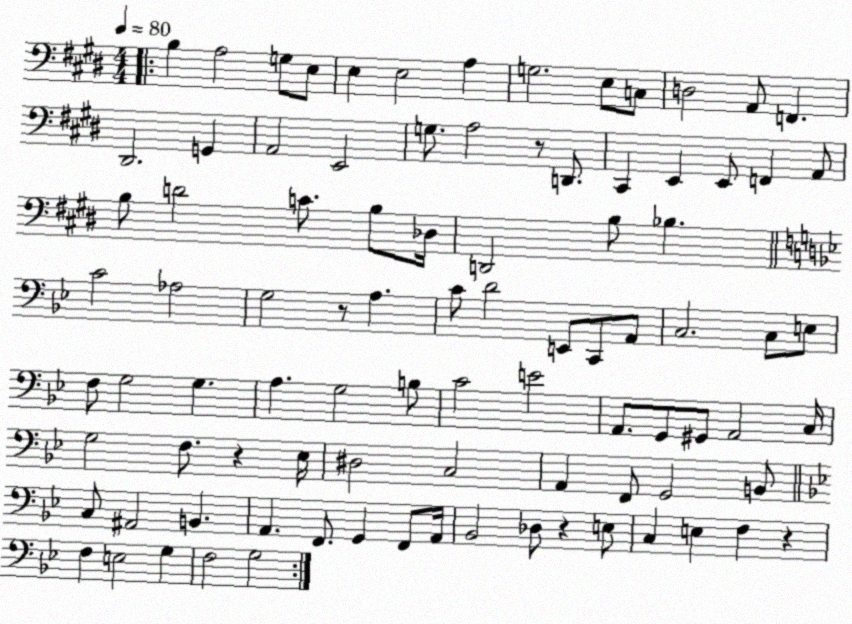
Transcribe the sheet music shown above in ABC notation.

X:1
T:
M:4/4
L:1/8
Q:1/4=80
K:E clef=bass
|: B,2 A,4 =G, E, | E,2 E,4 A,2 | =G,6 E, =C, | =D,4 A,, =F,,3 |
D,,6 =G,,2 | A,,4 E,,4 | =G,3/2 A,4 z =D,,3/2 | C,,2 E,,2 E,, =F,,2 A,, |
B, =D4 =C3/2 B, _D,/2 | =D,,4 B, _B,3 ||
K:Bb clef=bass
C4 _A,4 | G,4 z A,3 | C D4 =E,, C,, A,, | C,6 C, =E, |
F, G,4 G,3 | A,3 G,4 =B, | C4 =E4 | A,,3/2 G,, ^G,, A,,4 C,/2 |
G,4 F,3/2 z2 E,/2 | ^D,4 C,4 | A,,2 F,, G,,4 =B,, ||
K:Gm clef=bass
C, ^A,,4 =B,,3 | A,,3 F,,3/2 G,,2 F,, A,,/2 | B,,4 _D, z2 =E, | C,2 =E,2 F,2 z2 |
F,2 =E,4 G,2 | F,4 G,4 :|